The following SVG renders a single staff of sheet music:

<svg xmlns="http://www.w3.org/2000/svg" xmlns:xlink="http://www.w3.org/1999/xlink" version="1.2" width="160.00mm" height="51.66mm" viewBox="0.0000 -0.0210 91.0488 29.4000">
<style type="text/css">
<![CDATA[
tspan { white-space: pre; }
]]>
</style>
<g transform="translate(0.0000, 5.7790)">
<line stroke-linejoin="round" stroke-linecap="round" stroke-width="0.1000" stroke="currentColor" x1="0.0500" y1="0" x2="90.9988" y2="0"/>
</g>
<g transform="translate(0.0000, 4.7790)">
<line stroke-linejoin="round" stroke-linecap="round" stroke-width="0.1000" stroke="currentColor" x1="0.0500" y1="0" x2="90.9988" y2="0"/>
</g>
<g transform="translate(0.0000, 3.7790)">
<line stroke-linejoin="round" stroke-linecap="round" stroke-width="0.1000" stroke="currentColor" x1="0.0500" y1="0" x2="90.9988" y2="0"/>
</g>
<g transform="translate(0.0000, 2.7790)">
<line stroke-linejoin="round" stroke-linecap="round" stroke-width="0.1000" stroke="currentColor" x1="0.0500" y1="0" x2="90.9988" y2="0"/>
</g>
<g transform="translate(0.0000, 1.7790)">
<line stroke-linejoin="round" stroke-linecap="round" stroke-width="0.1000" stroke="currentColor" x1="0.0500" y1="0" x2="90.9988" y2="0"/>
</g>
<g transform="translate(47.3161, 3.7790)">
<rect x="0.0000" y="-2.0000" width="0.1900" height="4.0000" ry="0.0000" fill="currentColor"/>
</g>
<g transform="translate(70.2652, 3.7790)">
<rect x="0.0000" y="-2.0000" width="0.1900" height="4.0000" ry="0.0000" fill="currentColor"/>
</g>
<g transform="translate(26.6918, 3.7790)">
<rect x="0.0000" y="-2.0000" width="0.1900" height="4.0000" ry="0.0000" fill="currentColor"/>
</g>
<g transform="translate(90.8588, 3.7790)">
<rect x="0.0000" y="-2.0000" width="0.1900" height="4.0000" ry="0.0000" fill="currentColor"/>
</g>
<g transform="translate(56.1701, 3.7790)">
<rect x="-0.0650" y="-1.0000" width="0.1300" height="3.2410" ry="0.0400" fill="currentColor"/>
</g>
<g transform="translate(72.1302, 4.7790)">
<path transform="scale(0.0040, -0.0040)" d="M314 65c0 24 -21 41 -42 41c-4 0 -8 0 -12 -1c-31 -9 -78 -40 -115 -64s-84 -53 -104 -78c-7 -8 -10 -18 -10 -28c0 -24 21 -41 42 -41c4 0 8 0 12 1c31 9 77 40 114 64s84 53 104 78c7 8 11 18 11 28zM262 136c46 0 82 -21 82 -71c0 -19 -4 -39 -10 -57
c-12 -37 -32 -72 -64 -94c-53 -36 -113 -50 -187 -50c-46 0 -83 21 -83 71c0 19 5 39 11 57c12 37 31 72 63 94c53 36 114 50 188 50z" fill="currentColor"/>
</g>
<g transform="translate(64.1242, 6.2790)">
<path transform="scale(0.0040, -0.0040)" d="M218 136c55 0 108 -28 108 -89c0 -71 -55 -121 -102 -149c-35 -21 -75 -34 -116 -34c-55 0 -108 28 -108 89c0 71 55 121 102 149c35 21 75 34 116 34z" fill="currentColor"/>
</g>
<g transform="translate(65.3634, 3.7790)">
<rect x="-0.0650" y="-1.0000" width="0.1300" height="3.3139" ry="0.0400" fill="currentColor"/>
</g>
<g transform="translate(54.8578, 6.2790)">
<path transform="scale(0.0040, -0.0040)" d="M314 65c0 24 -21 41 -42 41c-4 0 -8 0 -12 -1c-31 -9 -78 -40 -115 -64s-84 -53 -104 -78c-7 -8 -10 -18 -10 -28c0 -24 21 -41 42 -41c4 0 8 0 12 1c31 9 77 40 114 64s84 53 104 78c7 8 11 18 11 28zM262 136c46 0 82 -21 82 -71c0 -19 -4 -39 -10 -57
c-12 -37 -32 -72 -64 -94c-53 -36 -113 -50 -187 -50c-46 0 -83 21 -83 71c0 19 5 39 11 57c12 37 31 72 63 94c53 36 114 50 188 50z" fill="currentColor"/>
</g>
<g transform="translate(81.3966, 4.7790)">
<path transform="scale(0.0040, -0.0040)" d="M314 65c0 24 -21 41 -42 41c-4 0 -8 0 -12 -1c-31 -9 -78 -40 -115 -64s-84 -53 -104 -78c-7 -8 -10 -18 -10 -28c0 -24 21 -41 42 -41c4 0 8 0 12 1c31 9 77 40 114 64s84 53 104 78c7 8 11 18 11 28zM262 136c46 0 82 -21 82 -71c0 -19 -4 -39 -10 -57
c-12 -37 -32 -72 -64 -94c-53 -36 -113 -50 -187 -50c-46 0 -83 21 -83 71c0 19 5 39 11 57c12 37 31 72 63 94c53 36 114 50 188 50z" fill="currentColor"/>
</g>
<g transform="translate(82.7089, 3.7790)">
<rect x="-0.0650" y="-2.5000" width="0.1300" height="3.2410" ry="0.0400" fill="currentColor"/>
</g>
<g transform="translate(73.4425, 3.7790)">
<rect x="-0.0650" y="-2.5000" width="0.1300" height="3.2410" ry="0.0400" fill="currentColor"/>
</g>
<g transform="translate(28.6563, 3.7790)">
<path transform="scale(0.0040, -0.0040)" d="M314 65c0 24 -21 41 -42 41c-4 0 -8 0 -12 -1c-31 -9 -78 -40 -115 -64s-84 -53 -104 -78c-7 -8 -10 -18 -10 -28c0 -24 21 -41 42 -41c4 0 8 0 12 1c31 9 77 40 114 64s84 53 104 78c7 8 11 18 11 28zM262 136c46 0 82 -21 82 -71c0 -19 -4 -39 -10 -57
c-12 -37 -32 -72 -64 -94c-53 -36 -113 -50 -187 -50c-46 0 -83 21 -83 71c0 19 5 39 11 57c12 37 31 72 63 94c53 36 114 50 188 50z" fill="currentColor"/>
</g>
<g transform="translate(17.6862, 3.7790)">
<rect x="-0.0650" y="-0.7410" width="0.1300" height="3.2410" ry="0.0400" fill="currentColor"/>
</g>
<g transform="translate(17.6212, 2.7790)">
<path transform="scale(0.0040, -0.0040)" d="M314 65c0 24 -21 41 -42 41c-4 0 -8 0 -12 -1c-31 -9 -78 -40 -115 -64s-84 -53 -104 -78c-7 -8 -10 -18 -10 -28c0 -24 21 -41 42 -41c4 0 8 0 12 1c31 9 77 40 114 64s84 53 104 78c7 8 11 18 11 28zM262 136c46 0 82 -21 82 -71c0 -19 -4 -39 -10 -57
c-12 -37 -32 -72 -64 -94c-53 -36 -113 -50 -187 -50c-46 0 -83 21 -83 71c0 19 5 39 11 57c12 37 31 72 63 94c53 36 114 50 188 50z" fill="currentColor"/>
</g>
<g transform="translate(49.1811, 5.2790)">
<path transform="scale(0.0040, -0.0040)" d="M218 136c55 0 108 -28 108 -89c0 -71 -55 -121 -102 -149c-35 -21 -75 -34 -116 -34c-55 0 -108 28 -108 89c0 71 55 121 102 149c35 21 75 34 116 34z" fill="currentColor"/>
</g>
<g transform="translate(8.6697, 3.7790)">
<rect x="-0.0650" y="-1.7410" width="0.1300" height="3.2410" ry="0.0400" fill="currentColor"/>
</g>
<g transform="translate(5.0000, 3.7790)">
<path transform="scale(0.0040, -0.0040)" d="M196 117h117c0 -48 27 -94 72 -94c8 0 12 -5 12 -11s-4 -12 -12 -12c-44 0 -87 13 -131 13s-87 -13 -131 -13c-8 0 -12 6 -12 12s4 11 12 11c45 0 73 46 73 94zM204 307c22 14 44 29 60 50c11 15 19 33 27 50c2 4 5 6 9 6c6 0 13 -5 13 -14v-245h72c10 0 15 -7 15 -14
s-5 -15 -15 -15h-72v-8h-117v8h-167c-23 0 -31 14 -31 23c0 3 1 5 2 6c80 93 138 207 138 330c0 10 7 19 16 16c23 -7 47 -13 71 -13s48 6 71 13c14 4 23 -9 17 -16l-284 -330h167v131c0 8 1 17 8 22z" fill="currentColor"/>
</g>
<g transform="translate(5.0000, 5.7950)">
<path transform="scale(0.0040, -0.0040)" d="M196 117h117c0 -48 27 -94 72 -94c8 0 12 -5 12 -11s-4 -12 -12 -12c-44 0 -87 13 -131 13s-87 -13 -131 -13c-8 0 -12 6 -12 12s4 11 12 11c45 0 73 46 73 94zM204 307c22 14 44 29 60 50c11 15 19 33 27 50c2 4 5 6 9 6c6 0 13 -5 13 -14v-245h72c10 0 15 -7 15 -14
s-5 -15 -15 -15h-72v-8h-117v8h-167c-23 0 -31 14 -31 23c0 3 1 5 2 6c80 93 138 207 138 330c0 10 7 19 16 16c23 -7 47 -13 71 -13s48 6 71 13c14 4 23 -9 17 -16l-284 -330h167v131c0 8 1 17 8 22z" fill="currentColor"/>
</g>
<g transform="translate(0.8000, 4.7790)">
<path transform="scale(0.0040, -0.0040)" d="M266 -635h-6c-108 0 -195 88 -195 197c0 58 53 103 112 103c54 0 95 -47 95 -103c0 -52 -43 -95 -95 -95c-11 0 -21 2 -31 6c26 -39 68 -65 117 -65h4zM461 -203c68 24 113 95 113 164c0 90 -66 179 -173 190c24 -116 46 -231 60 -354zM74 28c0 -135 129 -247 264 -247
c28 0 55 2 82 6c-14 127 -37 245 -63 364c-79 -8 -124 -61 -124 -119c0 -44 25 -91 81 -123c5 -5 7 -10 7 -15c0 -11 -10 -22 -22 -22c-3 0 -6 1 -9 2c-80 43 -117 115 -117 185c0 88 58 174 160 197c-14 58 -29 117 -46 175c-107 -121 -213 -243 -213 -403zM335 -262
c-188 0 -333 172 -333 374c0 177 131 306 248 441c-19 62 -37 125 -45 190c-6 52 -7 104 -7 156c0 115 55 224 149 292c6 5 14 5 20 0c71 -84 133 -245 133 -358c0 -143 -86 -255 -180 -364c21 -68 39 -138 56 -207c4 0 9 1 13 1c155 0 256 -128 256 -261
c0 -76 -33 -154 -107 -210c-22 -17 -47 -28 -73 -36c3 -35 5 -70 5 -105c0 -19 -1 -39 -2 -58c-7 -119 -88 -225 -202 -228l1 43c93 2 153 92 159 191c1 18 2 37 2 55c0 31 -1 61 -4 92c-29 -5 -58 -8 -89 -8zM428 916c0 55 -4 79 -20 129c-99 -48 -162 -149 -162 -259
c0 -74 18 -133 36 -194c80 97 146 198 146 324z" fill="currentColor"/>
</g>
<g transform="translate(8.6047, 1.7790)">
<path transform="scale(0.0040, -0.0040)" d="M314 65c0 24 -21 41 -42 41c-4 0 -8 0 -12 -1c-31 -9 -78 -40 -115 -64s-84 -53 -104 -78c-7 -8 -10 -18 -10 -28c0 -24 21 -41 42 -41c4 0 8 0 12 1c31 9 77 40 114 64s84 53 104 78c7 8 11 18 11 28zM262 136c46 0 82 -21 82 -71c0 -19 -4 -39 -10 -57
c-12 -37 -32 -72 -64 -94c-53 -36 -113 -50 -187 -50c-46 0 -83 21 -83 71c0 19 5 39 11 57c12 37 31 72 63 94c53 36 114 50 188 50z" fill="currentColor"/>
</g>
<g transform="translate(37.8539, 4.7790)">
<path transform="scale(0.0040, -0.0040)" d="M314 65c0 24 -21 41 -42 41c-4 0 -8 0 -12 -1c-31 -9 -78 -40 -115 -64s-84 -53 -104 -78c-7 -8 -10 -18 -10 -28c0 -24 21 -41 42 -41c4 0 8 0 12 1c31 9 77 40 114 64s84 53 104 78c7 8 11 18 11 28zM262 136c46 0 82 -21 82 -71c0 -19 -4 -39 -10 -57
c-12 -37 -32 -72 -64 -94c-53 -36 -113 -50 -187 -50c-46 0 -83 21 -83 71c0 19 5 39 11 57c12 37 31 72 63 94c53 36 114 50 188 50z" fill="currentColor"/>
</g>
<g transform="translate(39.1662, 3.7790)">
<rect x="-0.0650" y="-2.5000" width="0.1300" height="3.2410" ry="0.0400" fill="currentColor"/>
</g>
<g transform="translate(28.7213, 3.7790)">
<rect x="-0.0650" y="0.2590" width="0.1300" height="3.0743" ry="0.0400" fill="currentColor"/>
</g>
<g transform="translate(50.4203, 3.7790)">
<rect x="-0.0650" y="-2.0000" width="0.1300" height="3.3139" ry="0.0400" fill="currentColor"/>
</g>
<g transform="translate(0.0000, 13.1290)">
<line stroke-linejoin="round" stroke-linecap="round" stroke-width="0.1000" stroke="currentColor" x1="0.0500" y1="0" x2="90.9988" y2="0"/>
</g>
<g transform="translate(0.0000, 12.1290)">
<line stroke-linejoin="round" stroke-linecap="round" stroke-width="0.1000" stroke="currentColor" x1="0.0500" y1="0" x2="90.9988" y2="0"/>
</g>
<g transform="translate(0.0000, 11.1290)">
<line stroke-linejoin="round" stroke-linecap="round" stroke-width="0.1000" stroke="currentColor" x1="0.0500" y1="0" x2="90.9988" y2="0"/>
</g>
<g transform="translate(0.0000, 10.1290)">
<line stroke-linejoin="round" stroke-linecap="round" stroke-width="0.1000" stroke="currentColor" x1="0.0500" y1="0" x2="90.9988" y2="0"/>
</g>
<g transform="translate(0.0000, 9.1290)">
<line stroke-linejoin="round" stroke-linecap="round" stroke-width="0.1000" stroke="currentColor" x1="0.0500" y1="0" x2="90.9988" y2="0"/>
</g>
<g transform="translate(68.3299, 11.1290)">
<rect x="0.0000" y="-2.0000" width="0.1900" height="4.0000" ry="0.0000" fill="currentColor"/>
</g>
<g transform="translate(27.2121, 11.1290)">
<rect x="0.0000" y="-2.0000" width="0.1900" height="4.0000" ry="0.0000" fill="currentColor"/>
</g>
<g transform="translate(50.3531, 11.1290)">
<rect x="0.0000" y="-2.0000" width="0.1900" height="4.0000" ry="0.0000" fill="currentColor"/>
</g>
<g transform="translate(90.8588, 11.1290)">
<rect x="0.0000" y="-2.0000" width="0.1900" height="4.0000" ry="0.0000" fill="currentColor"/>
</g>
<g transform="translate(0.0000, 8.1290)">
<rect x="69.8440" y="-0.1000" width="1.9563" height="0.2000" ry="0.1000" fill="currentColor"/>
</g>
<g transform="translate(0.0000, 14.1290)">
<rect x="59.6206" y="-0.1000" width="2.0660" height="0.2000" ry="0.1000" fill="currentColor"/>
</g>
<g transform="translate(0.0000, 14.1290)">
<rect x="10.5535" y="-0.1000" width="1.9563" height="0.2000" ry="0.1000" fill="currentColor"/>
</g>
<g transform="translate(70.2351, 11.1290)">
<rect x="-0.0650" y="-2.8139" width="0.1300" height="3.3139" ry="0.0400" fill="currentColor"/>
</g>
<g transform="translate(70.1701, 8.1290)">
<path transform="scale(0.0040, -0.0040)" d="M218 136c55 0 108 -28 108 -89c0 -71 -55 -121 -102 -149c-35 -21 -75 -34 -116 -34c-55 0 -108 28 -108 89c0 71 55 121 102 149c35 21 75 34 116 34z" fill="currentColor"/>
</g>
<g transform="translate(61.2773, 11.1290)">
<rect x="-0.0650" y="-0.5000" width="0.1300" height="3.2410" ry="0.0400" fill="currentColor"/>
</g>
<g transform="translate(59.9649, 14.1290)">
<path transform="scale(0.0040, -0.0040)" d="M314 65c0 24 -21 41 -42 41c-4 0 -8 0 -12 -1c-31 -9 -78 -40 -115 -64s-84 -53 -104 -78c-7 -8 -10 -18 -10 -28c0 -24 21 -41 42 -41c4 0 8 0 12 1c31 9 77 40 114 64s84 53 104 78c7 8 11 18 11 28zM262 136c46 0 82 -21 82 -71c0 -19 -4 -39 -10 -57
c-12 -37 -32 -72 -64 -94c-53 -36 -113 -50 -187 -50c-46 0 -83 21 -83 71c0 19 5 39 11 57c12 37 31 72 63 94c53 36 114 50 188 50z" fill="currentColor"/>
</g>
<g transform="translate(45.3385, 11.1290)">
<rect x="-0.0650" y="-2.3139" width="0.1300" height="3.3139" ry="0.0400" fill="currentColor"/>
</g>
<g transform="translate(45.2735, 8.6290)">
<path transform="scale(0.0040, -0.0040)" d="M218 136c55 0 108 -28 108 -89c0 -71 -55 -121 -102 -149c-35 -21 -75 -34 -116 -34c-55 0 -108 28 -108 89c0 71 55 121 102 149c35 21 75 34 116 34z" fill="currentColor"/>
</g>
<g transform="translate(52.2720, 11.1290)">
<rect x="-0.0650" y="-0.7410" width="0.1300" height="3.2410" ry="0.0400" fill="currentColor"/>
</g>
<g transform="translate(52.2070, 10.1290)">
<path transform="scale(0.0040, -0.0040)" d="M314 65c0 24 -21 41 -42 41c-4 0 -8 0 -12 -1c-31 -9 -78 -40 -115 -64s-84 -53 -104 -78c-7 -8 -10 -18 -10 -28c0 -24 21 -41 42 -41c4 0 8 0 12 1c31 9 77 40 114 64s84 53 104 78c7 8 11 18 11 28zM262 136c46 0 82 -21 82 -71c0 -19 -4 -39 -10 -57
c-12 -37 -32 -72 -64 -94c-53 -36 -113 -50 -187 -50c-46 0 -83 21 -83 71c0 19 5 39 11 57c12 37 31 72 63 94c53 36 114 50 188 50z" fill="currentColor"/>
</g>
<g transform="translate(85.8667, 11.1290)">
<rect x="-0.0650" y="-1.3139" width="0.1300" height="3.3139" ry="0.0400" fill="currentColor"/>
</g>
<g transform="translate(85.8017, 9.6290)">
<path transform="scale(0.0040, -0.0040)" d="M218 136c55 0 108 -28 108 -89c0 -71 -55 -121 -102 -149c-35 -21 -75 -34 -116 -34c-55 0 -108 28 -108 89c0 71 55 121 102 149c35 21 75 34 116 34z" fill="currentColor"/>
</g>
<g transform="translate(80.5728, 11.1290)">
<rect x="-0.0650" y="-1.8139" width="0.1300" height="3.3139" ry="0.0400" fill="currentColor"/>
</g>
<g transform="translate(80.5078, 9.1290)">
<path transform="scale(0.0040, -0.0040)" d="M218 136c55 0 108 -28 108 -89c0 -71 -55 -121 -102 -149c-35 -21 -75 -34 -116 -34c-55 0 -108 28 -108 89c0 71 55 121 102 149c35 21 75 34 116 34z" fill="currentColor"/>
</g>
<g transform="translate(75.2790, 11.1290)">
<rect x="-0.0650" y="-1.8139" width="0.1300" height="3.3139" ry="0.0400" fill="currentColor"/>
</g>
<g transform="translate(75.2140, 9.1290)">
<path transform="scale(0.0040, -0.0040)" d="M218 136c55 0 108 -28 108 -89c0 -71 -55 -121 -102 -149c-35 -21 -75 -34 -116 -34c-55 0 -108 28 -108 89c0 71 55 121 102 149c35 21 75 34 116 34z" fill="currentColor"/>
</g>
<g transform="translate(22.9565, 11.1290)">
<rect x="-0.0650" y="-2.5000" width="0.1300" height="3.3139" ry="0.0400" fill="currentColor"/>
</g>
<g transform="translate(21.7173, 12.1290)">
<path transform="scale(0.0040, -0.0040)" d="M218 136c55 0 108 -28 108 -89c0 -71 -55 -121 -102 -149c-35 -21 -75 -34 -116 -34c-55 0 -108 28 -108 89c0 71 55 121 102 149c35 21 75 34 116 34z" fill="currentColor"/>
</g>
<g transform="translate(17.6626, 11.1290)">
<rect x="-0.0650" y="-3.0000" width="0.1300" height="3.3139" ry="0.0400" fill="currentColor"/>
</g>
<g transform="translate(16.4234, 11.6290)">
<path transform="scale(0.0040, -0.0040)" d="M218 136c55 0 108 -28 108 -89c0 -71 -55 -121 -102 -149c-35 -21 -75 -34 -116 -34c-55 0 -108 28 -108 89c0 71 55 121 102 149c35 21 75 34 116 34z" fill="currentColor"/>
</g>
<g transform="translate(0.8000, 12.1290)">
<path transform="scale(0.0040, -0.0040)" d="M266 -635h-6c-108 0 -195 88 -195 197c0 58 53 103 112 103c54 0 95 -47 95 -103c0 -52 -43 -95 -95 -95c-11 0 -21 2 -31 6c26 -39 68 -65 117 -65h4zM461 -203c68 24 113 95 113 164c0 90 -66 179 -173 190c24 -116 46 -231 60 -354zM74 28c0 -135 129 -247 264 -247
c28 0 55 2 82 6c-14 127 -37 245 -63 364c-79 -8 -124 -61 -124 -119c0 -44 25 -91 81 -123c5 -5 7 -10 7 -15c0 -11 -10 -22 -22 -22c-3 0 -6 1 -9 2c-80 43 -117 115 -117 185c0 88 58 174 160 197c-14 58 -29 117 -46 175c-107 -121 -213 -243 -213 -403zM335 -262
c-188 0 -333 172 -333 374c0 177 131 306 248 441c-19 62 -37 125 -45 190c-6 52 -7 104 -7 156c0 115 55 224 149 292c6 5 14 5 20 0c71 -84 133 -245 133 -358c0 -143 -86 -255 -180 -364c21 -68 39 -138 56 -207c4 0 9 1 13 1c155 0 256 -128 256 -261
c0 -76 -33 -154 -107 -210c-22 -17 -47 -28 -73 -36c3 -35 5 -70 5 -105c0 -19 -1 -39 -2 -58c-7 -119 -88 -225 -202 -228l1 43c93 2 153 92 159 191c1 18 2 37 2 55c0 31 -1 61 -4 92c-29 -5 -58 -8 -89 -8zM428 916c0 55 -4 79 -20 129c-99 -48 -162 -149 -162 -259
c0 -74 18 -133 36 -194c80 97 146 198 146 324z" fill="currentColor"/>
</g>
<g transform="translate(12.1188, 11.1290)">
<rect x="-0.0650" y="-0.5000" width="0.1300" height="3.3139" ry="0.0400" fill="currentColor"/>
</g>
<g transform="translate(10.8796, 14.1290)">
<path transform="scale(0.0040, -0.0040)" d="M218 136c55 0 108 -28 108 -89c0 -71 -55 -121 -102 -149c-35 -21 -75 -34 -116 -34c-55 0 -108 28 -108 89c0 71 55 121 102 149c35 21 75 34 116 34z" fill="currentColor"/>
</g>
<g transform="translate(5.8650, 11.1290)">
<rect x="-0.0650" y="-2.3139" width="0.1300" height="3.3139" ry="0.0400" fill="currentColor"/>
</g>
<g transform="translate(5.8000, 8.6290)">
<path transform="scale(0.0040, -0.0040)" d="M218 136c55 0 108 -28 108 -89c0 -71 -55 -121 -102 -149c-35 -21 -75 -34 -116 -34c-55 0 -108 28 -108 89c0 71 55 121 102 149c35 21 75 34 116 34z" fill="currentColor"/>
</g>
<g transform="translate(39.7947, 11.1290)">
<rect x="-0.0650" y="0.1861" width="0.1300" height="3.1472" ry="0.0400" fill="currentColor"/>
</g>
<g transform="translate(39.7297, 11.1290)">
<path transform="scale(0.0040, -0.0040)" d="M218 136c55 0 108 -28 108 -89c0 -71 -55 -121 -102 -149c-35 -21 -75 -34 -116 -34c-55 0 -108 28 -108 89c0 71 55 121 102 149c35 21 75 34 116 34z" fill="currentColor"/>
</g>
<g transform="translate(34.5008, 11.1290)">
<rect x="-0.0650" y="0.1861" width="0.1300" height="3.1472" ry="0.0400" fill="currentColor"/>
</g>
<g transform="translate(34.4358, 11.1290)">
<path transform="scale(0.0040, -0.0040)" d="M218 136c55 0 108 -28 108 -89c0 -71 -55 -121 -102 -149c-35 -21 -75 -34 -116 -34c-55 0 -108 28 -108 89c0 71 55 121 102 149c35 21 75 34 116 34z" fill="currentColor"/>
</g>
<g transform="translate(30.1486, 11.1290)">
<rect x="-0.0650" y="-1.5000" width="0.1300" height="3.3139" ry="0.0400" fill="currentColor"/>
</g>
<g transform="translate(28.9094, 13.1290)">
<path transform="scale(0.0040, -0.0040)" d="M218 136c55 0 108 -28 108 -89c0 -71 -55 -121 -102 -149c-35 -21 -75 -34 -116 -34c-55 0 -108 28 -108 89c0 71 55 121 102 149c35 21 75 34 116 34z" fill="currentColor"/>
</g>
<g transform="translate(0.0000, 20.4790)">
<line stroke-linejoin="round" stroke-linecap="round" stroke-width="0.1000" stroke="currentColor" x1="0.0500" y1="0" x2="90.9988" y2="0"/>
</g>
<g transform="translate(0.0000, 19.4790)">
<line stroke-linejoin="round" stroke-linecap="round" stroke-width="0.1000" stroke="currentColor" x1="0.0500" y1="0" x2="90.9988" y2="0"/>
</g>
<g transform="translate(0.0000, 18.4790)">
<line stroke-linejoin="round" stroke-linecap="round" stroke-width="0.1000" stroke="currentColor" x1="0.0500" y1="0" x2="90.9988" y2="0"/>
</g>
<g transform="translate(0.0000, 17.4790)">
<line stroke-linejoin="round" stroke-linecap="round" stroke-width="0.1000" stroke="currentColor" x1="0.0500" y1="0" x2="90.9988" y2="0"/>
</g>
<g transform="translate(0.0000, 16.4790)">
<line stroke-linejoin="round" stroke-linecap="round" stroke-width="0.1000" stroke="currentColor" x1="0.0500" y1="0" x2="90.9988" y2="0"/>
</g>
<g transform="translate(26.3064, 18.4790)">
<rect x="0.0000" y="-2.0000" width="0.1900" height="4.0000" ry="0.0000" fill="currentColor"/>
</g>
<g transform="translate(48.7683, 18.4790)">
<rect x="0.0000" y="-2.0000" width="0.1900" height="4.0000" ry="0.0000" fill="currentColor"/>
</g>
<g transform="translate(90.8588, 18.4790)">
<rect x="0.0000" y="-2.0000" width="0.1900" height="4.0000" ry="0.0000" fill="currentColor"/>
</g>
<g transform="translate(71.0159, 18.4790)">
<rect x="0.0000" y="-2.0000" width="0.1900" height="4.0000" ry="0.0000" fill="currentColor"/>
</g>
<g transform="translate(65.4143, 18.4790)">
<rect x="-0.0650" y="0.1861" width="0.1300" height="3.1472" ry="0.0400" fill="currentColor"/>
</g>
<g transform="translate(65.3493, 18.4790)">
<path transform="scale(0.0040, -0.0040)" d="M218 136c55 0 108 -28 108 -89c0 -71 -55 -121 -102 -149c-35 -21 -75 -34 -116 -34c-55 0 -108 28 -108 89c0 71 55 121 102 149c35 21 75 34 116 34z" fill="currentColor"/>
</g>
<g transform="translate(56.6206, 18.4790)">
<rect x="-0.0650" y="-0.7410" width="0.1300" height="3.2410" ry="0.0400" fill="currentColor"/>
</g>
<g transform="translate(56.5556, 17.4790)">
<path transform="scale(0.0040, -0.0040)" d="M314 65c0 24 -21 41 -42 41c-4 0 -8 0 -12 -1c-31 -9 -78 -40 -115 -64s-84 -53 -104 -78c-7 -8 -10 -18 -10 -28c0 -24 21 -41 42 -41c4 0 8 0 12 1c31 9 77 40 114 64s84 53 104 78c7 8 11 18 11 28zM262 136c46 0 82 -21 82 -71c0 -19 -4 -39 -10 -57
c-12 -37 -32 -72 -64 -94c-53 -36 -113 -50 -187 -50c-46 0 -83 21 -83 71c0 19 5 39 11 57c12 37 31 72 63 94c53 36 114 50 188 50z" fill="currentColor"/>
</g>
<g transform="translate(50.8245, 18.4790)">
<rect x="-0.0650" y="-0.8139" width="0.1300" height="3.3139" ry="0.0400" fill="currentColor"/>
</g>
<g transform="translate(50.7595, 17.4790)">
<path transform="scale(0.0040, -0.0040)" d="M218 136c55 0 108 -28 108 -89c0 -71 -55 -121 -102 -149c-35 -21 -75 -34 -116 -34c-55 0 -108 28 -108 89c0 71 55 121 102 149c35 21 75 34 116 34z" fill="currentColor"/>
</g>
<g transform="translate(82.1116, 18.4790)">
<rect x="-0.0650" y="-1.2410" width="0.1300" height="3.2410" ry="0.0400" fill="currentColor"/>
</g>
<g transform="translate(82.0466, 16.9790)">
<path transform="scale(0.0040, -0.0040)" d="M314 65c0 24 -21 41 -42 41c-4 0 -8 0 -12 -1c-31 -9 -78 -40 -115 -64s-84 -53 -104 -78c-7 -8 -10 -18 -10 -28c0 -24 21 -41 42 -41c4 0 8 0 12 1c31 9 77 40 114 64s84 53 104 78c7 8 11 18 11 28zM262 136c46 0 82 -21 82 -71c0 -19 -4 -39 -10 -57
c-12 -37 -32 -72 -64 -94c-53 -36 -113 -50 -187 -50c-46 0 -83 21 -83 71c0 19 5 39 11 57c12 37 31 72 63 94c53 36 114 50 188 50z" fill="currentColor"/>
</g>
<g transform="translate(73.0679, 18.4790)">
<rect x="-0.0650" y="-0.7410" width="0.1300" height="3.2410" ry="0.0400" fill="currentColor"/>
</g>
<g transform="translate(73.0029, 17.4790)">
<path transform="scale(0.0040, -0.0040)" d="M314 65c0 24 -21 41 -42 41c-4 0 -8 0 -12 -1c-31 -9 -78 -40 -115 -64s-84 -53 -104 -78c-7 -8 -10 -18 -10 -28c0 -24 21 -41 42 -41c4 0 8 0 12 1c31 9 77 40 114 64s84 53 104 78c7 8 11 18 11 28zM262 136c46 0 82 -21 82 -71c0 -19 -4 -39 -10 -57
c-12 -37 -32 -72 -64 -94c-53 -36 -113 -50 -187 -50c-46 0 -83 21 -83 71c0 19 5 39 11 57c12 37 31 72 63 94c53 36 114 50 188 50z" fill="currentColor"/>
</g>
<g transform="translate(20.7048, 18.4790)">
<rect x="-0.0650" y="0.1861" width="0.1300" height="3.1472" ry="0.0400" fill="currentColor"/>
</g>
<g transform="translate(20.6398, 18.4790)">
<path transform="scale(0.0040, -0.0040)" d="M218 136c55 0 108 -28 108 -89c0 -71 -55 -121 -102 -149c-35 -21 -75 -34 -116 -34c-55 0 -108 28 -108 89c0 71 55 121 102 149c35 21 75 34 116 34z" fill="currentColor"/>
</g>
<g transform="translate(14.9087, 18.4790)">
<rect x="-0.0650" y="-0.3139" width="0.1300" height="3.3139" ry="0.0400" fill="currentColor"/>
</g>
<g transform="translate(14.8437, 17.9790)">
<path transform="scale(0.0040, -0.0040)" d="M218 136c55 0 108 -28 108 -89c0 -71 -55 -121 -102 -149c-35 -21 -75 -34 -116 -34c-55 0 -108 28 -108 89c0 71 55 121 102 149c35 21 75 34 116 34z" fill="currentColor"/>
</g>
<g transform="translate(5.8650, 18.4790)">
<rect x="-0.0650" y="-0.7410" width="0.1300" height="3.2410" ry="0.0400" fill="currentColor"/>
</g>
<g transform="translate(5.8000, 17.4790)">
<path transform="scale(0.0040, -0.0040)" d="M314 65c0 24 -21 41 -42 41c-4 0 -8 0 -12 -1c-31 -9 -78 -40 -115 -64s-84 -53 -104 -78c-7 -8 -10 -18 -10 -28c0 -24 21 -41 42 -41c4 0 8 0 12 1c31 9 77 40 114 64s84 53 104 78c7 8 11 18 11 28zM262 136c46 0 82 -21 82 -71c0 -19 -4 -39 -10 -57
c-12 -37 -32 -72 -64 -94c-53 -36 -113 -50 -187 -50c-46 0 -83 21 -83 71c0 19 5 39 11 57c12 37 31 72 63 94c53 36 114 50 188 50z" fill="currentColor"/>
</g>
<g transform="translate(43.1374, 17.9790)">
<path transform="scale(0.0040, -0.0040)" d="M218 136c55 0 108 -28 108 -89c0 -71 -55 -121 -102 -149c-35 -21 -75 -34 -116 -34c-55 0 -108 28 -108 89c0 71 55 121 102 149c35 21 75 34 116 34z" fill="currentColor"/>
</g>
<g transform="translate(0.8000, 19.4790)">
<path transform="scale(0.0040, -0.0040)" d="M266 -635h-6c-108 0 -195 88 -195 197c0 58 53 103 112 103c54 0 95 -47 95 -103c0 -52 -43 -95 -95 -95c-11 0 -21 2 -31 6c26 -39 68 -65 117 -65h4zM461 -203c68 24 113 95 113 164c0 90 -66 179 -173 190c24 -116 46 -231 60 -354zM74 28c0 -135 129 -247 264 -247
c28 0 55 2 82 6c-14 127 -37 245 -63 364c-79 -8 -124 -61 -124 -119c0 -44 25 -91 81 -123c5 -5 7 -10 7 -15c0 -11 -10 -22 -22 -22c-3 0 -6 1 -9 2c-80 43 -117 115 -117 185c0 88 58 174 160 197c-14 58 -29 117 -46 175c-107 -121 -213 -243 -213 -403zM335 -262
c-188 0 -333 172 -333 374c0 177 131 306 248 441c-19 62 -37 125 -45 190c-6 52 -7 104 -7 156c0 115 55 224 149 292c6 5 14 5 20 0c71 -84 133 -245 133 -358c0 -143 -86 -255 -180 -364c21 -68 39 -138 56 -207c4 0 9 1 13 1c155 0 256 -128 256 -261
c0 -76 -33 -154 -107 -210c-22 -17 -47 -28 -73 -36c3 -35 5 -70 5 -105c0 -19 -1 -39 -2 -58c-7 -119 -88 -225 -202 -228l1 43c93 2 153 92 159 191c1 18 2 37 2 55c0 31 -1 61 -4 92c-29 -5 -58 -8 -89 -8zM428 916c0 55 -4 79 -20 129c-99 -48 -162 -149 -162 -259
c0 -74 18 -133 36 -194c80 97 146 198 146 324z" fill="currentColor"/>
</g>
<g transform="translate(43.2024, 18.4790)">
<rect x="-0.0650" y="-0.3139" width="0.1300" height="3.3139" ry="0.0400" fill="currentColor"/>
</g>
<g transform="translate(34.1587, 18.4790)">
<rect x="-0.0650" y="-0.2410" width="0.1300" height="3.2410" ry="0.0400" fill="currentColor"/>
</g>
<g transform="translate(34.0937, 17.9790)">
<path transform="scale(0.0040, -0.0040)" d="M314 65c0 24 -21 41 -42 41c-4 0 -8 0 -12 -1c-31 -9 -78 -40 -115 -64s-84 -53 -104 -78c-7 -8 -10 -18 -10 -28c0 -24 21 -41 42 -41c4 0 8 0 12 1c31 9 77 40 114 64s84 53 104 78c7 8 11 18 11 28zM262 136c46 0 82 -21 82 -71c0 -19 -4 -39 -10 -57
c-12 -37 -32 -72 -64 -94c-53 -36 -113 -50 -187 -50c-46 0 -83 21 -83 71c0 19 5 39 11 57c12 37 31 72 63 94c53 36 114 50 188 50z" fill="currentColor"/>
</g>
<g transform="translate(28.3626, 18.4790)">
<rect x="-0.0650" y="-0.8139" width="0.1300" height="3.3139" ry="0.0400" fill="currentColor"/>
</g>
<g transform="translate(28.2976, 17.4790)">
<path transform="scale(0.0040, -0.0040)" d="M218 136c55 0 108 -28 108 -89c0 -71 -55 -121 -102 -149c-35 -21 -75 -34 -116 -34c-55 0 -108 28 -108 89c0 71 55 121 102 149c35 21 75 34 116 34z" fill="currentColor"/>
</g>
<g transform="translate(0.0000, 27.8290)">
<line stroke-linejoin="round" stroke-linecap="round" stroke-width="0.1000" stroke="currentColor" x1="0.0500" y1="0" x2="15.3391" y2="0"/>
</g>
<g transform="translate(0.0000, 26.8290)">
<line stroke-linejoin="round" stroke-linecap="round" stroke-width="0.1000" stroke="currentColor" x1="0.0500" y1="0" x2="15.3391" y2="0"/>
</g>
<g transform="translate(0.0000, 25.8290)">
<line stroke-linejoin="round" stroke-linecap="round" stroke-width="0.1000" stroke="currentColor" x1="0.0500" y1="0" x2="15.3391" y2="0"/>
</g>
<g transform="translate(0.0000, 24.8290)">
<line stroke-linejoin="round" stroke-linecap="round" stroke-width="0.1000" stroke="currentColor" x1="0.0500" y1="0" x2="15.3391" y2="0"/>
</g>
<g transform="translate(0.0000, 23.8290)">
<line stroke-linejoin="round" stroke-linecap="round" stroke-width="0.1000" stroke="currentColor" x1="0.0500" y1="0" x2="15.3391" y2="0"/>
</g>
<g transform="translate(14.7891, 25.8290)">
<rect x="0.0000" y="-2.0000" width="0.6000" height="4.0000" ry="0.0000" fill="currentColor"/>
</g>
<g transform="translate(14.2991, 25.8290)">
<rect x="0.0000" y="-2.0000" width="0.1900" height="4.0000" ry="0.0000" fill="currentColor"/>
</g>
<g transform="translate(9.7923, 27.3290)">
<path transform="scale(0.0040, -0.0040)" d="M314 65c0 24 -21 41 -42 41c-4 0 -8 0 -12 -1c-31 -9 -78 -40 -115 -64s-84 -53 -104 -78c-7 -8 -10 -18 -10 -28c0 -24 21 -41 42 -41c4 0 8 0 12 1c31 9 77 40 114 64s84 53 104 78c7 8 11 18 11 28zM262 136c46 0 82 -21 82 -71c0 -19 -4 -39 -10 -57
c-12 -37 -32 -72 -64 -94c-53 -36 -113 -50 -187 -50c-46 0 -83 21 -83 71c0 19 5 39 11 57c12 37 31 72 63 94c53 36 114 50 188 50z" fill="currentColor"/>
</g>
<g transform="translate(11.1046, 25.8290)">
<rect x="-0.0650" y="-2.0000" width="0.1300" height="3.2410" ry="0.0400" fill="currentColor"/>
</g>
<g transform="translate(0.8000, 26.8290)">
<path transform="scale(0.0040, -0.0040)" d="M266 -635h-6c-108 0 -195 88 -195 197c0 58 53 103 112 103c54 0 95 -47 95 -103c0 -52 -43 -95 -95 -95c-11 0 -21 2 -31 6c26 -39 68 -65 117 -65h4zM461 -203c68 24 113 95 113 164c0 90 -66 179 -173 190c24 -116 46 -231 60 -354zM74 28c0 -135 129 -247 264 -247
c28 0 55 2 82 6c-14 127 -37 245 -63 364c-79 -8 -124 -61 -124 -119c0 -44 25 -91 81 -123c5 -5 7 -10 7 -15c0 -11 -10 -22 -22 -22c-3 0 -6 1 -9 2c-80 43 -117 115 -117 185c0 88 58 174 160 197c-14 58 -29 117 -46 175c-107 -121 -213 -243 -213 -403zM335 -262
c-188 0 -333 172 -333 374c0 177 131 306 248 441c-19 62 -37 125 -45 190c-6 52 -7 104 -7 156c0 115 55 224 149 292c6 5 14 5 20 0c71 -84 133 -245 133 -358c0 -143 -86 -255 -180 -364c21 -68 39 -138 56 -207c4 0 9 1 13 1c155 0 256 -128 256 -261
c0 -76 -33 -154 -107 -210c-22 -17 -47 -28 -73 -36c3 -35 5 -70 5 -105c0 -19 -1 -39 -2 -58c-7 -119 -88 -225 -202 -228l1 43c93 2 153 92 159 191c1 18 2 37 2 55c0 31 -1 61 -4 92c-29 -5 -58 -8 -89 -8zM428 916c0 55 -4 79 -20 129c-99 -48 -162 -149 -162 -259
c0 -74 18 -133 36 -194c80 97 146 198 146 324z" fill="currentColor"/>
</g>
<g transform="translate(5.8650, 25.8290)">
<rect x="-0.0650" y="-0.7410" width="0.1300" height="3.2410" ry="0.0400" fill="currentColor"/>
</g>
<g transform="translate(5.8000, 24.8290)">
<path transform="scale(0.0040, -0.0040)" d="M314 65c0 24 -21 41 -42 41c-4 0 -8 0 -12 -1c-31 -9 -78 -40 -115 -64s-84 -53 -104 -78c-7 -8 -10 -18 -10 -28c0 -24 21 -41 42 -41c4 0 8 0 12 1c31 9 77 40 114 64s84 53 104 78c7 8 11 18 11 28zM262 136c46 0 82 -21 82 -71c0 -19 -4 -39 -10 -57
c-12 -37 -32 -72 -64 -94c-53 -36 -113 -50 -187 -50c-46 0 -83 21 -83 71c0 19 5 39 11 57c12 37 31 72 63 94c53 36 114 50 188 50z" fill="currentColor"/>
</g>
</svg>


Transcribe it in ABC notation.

X:1
T:
M:4/4
L:1/8
K:C
f4 d4 | B4 G4 | F2 D4 D2 | G4 G4 |
g2 C2 A2 G2 | E2 B2 B2 g2 | d4 C4 | a2 f2 f2 e2 |
d4 c2 B2 | d2 c4 c2 | d2 d4 B2 | d4 e4 |
d4 F4 |]